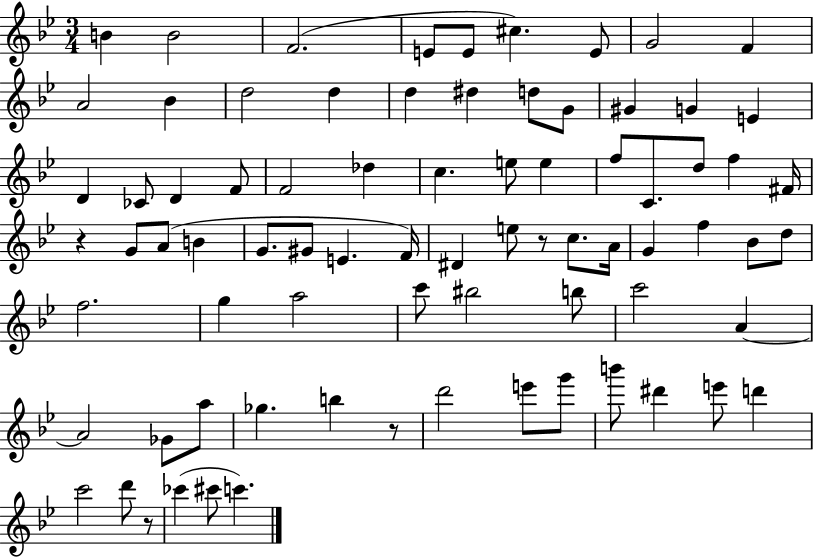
B4/q B4/h F4/h. E4/e E4/e C#5/q. E4/e G4/h F4/q A4/h Bb4/q D5/h D5/q D5/q D#5/q D5/e G4/e G#4/q G4/q E4/q D4/q Cb4/e D4/q F4/e F4/h Db5/q C5/q. E5/e E5/q F5/e C4/e. D5/e F5/q F#4/s R/q G4/e A4/e B4/q G4/e. G#4/e E4/q. F4/s D#4/q E5/e R/e C5/e. A4/s G4/q F5/q Bb4/e D5/e F5/h. G5/q A5/h C6/e B#5/h B5/e C6/h A4/q A4/h Gb4/e A5/e Gb5/q. B5/q R/e D6/h E6/e G6/e B6/e D#6/q E6/e D6/q C6/h D6/e R/e Cb6/q C#6/e C6/q.